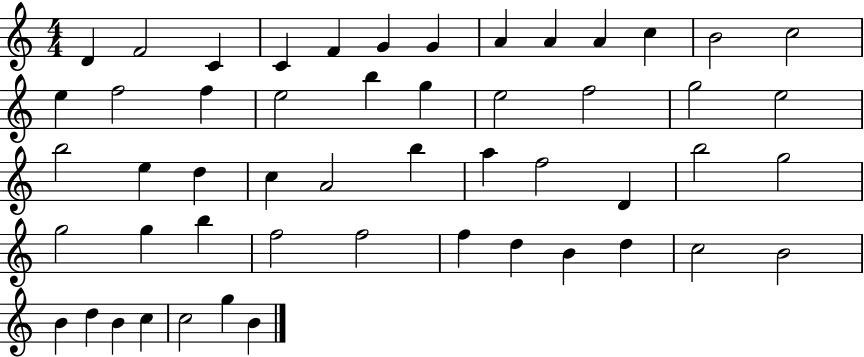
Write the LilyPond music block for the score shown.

{
  \clef treble
  \numericTimeSignature
  \time 4/4
  \key c \major
  d'4 f'2 c'4 | c'4 f'4 g'4 g'4 | a'4 a'4 a'4 c''4 | b'2 c''2 | \break e''4 f''2 f''4 | e''2 b''4 g''4 | e''2 f''2 | g''2 e''2 | \break b''2 e''4 d''4 | c''4 a'2 b''4 | a''4 f''2 d'4 | b''2 g''2 | \break g''2 g''4 b''4 | f''2 f''2 | f''4 d''4 b'4 d''4 | c''2 b'2 | \break b'4 d''4 b'4 c''4 | c''2 g''4 b'4 | \bar "|."
}